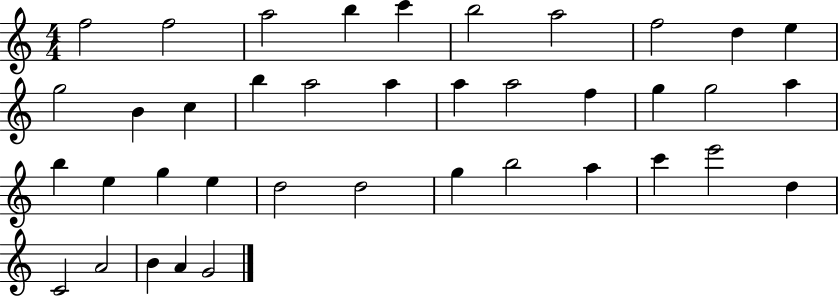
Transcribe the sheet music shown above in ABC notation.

X:1
T:
M:4/4
L:1/8
K:C
f4 f4 | a4 b2 c'2 | b4 a4 | f4 d2 e2 |
g4 B2 c2 | b2 a4 a2 | a2 a4 f2 | g2 g4 a2 |
b2 e2 g2 e2 | d4 d4 | g2 b4 a2 | c'2 e'4 d2 |
C4 A4 | B2 A2 G4 |]